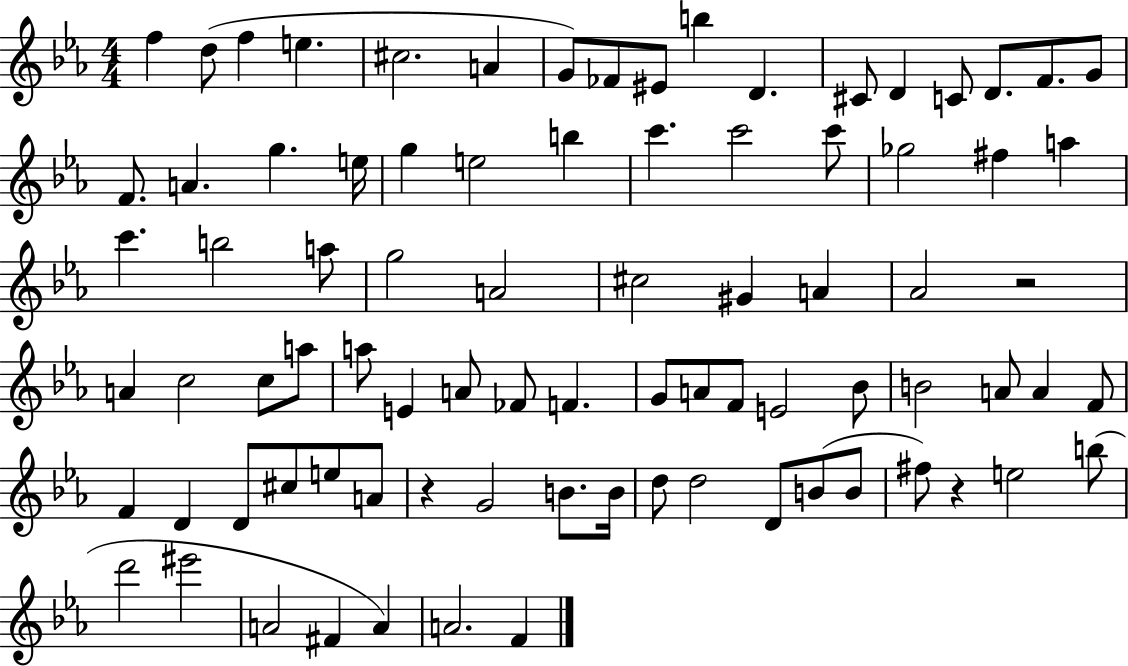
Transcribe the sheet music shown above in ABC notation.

X:1
T:
M:4/4
L:1/8
K:Eb
f2 (d f2 =e3 | ^c6 =A2 | G) _F ^E =b2 D3 | ^C D2 =C D3/2 F3/2 G |
F3/2 =A3 g3 =e/2 | g2 =e4 =b2 | c'3 c'4 c' | _g4 ^f2 =a2 |
c'3 =b4 =a | g4 =A4 | ^c4 ^G2 =A2 | A4 z4 |
=A2 c4 c =a | =a =E2 =A _F =F3 | G =A F =E4 B | =B4 =A =A2 F |
F2 D2 D ^c =e =A | z2 G4 =B3/2 =B/2 | d d4 D (=B =B | ^f) z2 =e4 (=b |
d'4 ^e'4 | =A4 ^F2 =A2) | =A6 F2 |]